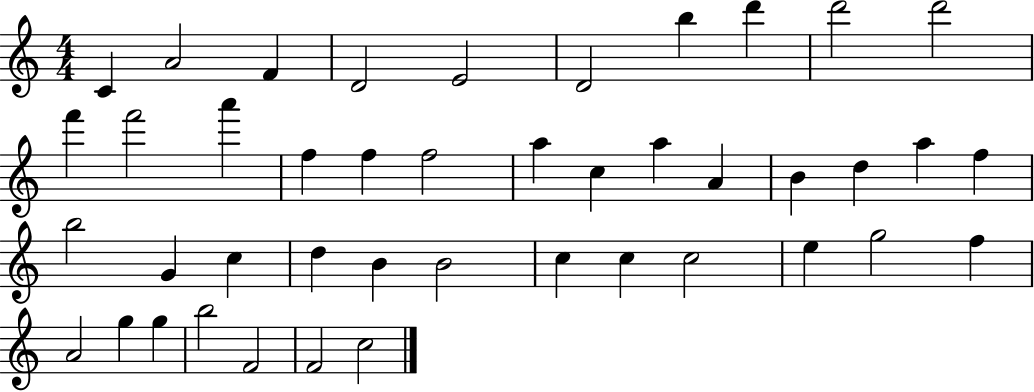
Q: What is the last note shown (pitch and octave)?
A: C5